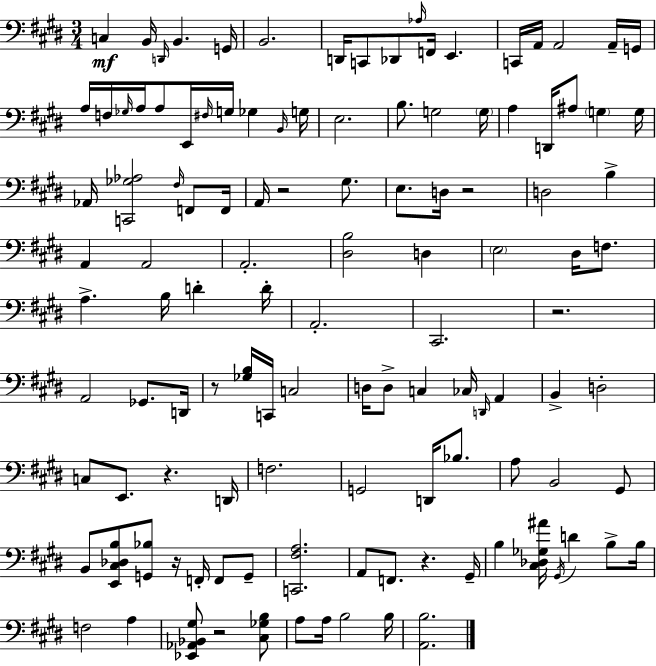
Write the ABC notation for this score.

X:1
T:
M:3/4
L:1/8
K:E clef=bass
!mf!=C,2 B,,/2 {=D,,/2} B,,3 =G,,/2 | B,,6 | =D,,/2 =C,, _D,, {_A,/2} =F,,/2 E,,3 | =C,,/2 A,,/2 A,,4 !tenuto!A,,/2 =G,,/2 |
A,/2 =F,/2 {_G,/2} A,/2 A, E,,/2 {^F,/2} =G,/2 _G,2 {B,,/2} =G,/2 | E,6 | B,3/2 =G,4 =G,/2 | A,2 =D,,/2 ^A, =G,2 =G,/2 |
_A,,/2 [=C,,_G,_A,]4 {F,/2} =F,, =F,,/2 | A,,/2 z4 G,3/2 | E,3/2 =D,/2 z4 | =D,4 !accent!B,2 |
A,,2 A,,4 | .A,,6 | [D,B,]4 =D,2 | E,4 D,/2 =F,3/2 |
!accent!A,3 B,/2 .=D2 .=D/2 | .A,,6 | C,,6 | z6 |
A,,4 _G,,3/2 =D,,/2 | z [_G,B,]/2 =C,,/2 =C,4 | =D,/2 !accent!=D, =C,2 _C,/2 {=D,,/2} A,,2 | !accent!B,,2 .=D,4 |
=C, E,,3/2 z3 =D,,/2 | =F,6 | =G,,4 =D,,/2 _B,3/2 | A, B,,4 G,, |
B,, [E,,C,_D,B,] [=G,,_B,] z/2 .=F,,/2 =F,, !tenuto!=G,, | [=C,,F,A,]6 | A,, =F,,3/2 z3 !tenuto!G,,/2 | B,2 [C,_D,_G,^A]/2 {/^G,,/2} =D2 !accent!B, B,/2 |
=F,4 A,2 | [_E,,_A,,_B,,G,] z4 [C,_G,=B,] | A, A,/2 B,4 B,/2 | [A,,B,]6 |]